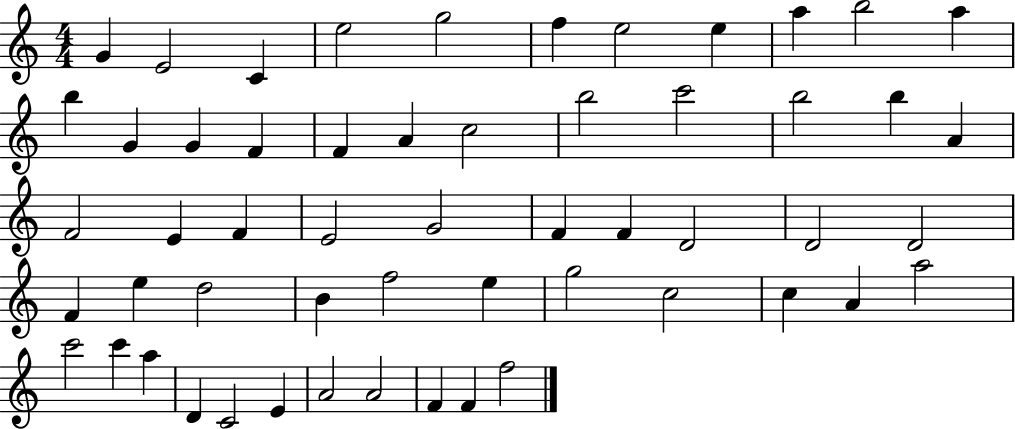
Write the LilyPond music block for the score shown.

{
  \clef treble
  \numericTimeSignature
  \time 4/4
  \key c \major
  g'4 e'2 c'4 | e''2 g''2 | f''4 e''2 e''4 | a''4 b''2 a''4 | \break b''4 g'4 g'4 f'4 | f'4 a'4 c''2 | b''2 c'''2 | b''2 b''4 a'4 | \break f'2 e'4 f'4 | e'2 g'2 | f'4 f'4 d'2 | d'2 d'2 | \break f'4 e''4 d''2 | b'4 f''2 e''4 | g''2 c''2 | c''4 a'4 a''2 | \break c'''2 c'''4 a''4 | d'4 c'2 e'4 | a'2 a'2 | f'4 f'4 f''2 | \break \bar "|."
}